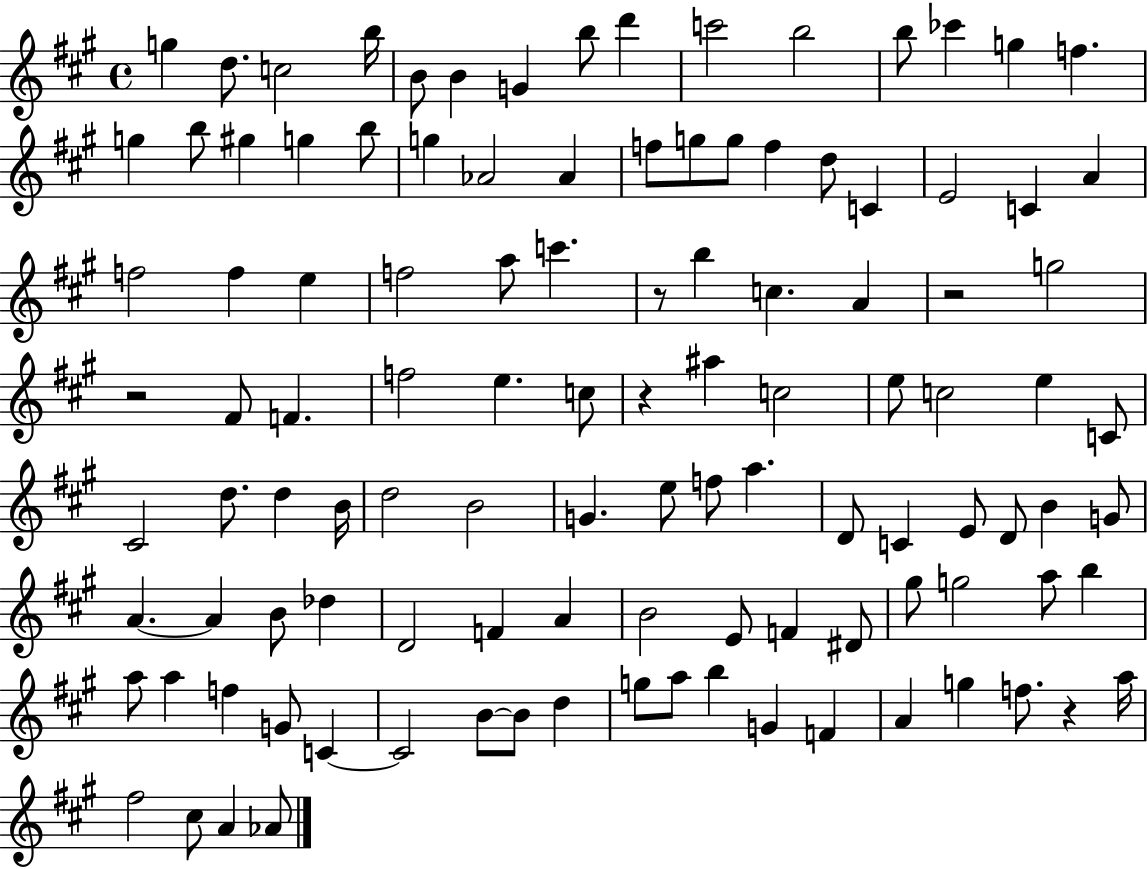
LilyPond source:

{
  \clef treble
  \time 4/4
  \defaultTimeSignature
  \key a \major
  g''4 d''8. c''2 b''16 | b'8 b'4 g'4 b''8 d'''4 | c'''2 b''2 | b''8 ces'''4 g''4 f''4. | \break g''4 b''8 gis''4 g''4 b''8 | g''4 aes'2 aes'4 | f''8 g''8 g''8 f''4 d''8 c'4 | e'2 c'4 a'4 | \break f''2 f''4 e''4 | f''2 a''8 c'''4. | r8 b''4 c''4. a'4 | r2 g''2 | \break r2 fis'8 f'4. | f''2 e''4. c''8 | r4 ais''4 c''2 | e''8 c''2 e''4 c'8 | \break cis'2 d''8. d''4 b'16 | d''2 b'2 | g'4. e''8 f''8 a''4. | d'8 c'4 e'8 d'8 b'4 g'8 | \break a'4.~ a'4 b'8 des''4 | d'2 f'4 a'4 | b'2 e'8 f'4 dis'8 | gis''8 g''2 a''8 b''4 | \break a''8 a''4 f''4 g'8 c'4~ | c'2 b'8~ b'8 d''4 | g''8 a''8 b''4 g'4 f'4 | a'4 g''4 f''8. r4 a''16 | \break fis''2 cis''8 a'4 aes'8 | \bar "|."
}